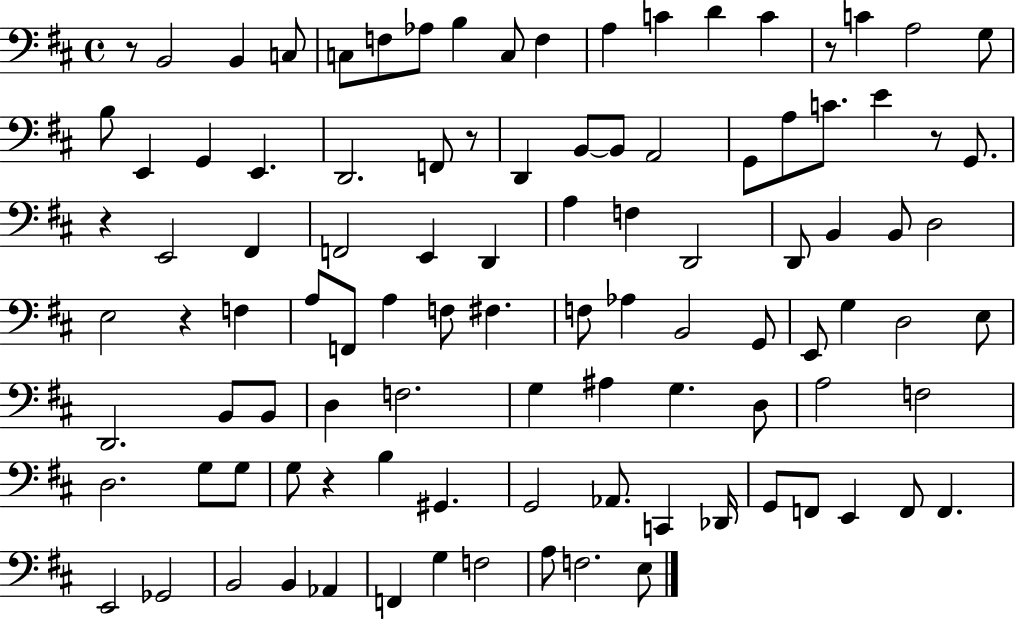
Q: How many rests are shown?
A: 7